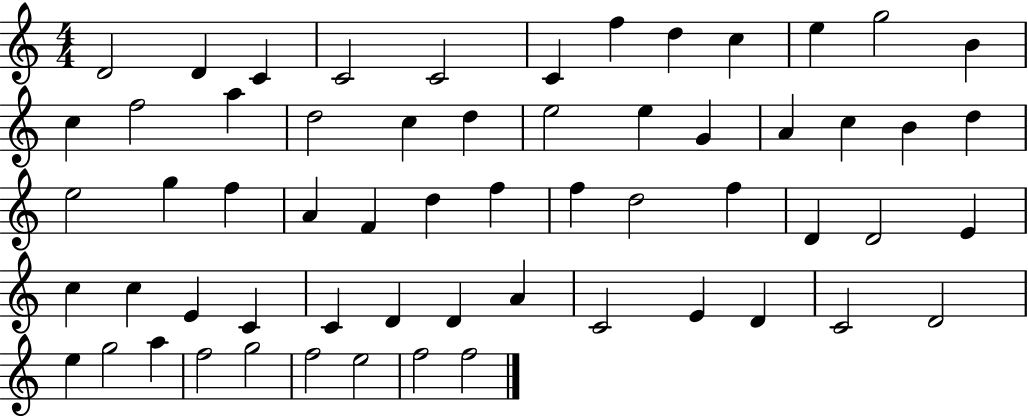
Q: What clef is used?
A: treble